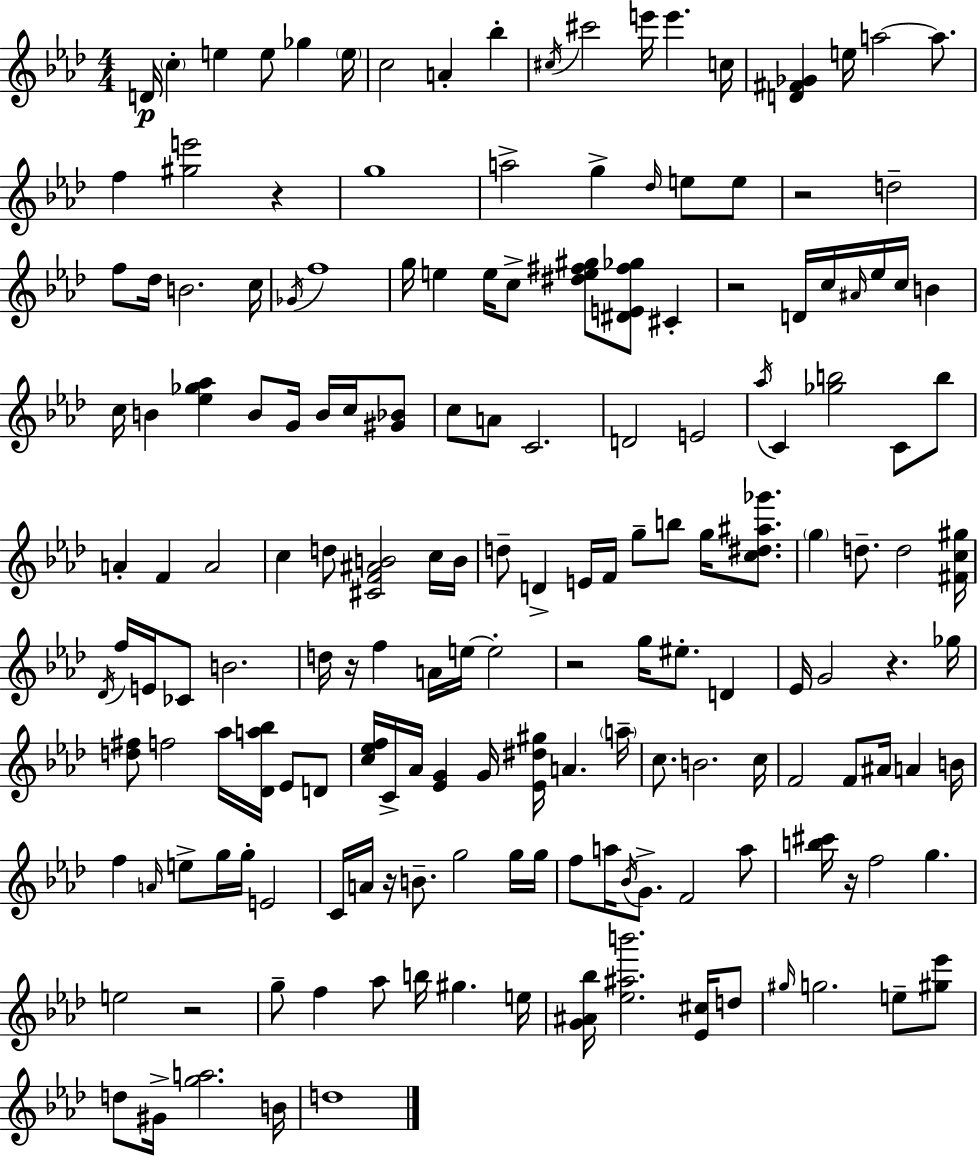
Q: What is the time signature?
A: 4/4